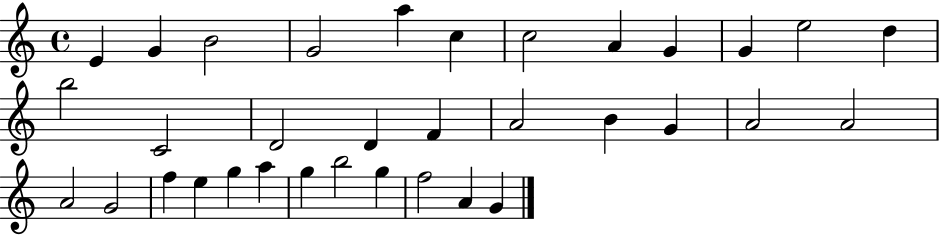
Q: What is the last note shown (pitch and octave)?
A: G4